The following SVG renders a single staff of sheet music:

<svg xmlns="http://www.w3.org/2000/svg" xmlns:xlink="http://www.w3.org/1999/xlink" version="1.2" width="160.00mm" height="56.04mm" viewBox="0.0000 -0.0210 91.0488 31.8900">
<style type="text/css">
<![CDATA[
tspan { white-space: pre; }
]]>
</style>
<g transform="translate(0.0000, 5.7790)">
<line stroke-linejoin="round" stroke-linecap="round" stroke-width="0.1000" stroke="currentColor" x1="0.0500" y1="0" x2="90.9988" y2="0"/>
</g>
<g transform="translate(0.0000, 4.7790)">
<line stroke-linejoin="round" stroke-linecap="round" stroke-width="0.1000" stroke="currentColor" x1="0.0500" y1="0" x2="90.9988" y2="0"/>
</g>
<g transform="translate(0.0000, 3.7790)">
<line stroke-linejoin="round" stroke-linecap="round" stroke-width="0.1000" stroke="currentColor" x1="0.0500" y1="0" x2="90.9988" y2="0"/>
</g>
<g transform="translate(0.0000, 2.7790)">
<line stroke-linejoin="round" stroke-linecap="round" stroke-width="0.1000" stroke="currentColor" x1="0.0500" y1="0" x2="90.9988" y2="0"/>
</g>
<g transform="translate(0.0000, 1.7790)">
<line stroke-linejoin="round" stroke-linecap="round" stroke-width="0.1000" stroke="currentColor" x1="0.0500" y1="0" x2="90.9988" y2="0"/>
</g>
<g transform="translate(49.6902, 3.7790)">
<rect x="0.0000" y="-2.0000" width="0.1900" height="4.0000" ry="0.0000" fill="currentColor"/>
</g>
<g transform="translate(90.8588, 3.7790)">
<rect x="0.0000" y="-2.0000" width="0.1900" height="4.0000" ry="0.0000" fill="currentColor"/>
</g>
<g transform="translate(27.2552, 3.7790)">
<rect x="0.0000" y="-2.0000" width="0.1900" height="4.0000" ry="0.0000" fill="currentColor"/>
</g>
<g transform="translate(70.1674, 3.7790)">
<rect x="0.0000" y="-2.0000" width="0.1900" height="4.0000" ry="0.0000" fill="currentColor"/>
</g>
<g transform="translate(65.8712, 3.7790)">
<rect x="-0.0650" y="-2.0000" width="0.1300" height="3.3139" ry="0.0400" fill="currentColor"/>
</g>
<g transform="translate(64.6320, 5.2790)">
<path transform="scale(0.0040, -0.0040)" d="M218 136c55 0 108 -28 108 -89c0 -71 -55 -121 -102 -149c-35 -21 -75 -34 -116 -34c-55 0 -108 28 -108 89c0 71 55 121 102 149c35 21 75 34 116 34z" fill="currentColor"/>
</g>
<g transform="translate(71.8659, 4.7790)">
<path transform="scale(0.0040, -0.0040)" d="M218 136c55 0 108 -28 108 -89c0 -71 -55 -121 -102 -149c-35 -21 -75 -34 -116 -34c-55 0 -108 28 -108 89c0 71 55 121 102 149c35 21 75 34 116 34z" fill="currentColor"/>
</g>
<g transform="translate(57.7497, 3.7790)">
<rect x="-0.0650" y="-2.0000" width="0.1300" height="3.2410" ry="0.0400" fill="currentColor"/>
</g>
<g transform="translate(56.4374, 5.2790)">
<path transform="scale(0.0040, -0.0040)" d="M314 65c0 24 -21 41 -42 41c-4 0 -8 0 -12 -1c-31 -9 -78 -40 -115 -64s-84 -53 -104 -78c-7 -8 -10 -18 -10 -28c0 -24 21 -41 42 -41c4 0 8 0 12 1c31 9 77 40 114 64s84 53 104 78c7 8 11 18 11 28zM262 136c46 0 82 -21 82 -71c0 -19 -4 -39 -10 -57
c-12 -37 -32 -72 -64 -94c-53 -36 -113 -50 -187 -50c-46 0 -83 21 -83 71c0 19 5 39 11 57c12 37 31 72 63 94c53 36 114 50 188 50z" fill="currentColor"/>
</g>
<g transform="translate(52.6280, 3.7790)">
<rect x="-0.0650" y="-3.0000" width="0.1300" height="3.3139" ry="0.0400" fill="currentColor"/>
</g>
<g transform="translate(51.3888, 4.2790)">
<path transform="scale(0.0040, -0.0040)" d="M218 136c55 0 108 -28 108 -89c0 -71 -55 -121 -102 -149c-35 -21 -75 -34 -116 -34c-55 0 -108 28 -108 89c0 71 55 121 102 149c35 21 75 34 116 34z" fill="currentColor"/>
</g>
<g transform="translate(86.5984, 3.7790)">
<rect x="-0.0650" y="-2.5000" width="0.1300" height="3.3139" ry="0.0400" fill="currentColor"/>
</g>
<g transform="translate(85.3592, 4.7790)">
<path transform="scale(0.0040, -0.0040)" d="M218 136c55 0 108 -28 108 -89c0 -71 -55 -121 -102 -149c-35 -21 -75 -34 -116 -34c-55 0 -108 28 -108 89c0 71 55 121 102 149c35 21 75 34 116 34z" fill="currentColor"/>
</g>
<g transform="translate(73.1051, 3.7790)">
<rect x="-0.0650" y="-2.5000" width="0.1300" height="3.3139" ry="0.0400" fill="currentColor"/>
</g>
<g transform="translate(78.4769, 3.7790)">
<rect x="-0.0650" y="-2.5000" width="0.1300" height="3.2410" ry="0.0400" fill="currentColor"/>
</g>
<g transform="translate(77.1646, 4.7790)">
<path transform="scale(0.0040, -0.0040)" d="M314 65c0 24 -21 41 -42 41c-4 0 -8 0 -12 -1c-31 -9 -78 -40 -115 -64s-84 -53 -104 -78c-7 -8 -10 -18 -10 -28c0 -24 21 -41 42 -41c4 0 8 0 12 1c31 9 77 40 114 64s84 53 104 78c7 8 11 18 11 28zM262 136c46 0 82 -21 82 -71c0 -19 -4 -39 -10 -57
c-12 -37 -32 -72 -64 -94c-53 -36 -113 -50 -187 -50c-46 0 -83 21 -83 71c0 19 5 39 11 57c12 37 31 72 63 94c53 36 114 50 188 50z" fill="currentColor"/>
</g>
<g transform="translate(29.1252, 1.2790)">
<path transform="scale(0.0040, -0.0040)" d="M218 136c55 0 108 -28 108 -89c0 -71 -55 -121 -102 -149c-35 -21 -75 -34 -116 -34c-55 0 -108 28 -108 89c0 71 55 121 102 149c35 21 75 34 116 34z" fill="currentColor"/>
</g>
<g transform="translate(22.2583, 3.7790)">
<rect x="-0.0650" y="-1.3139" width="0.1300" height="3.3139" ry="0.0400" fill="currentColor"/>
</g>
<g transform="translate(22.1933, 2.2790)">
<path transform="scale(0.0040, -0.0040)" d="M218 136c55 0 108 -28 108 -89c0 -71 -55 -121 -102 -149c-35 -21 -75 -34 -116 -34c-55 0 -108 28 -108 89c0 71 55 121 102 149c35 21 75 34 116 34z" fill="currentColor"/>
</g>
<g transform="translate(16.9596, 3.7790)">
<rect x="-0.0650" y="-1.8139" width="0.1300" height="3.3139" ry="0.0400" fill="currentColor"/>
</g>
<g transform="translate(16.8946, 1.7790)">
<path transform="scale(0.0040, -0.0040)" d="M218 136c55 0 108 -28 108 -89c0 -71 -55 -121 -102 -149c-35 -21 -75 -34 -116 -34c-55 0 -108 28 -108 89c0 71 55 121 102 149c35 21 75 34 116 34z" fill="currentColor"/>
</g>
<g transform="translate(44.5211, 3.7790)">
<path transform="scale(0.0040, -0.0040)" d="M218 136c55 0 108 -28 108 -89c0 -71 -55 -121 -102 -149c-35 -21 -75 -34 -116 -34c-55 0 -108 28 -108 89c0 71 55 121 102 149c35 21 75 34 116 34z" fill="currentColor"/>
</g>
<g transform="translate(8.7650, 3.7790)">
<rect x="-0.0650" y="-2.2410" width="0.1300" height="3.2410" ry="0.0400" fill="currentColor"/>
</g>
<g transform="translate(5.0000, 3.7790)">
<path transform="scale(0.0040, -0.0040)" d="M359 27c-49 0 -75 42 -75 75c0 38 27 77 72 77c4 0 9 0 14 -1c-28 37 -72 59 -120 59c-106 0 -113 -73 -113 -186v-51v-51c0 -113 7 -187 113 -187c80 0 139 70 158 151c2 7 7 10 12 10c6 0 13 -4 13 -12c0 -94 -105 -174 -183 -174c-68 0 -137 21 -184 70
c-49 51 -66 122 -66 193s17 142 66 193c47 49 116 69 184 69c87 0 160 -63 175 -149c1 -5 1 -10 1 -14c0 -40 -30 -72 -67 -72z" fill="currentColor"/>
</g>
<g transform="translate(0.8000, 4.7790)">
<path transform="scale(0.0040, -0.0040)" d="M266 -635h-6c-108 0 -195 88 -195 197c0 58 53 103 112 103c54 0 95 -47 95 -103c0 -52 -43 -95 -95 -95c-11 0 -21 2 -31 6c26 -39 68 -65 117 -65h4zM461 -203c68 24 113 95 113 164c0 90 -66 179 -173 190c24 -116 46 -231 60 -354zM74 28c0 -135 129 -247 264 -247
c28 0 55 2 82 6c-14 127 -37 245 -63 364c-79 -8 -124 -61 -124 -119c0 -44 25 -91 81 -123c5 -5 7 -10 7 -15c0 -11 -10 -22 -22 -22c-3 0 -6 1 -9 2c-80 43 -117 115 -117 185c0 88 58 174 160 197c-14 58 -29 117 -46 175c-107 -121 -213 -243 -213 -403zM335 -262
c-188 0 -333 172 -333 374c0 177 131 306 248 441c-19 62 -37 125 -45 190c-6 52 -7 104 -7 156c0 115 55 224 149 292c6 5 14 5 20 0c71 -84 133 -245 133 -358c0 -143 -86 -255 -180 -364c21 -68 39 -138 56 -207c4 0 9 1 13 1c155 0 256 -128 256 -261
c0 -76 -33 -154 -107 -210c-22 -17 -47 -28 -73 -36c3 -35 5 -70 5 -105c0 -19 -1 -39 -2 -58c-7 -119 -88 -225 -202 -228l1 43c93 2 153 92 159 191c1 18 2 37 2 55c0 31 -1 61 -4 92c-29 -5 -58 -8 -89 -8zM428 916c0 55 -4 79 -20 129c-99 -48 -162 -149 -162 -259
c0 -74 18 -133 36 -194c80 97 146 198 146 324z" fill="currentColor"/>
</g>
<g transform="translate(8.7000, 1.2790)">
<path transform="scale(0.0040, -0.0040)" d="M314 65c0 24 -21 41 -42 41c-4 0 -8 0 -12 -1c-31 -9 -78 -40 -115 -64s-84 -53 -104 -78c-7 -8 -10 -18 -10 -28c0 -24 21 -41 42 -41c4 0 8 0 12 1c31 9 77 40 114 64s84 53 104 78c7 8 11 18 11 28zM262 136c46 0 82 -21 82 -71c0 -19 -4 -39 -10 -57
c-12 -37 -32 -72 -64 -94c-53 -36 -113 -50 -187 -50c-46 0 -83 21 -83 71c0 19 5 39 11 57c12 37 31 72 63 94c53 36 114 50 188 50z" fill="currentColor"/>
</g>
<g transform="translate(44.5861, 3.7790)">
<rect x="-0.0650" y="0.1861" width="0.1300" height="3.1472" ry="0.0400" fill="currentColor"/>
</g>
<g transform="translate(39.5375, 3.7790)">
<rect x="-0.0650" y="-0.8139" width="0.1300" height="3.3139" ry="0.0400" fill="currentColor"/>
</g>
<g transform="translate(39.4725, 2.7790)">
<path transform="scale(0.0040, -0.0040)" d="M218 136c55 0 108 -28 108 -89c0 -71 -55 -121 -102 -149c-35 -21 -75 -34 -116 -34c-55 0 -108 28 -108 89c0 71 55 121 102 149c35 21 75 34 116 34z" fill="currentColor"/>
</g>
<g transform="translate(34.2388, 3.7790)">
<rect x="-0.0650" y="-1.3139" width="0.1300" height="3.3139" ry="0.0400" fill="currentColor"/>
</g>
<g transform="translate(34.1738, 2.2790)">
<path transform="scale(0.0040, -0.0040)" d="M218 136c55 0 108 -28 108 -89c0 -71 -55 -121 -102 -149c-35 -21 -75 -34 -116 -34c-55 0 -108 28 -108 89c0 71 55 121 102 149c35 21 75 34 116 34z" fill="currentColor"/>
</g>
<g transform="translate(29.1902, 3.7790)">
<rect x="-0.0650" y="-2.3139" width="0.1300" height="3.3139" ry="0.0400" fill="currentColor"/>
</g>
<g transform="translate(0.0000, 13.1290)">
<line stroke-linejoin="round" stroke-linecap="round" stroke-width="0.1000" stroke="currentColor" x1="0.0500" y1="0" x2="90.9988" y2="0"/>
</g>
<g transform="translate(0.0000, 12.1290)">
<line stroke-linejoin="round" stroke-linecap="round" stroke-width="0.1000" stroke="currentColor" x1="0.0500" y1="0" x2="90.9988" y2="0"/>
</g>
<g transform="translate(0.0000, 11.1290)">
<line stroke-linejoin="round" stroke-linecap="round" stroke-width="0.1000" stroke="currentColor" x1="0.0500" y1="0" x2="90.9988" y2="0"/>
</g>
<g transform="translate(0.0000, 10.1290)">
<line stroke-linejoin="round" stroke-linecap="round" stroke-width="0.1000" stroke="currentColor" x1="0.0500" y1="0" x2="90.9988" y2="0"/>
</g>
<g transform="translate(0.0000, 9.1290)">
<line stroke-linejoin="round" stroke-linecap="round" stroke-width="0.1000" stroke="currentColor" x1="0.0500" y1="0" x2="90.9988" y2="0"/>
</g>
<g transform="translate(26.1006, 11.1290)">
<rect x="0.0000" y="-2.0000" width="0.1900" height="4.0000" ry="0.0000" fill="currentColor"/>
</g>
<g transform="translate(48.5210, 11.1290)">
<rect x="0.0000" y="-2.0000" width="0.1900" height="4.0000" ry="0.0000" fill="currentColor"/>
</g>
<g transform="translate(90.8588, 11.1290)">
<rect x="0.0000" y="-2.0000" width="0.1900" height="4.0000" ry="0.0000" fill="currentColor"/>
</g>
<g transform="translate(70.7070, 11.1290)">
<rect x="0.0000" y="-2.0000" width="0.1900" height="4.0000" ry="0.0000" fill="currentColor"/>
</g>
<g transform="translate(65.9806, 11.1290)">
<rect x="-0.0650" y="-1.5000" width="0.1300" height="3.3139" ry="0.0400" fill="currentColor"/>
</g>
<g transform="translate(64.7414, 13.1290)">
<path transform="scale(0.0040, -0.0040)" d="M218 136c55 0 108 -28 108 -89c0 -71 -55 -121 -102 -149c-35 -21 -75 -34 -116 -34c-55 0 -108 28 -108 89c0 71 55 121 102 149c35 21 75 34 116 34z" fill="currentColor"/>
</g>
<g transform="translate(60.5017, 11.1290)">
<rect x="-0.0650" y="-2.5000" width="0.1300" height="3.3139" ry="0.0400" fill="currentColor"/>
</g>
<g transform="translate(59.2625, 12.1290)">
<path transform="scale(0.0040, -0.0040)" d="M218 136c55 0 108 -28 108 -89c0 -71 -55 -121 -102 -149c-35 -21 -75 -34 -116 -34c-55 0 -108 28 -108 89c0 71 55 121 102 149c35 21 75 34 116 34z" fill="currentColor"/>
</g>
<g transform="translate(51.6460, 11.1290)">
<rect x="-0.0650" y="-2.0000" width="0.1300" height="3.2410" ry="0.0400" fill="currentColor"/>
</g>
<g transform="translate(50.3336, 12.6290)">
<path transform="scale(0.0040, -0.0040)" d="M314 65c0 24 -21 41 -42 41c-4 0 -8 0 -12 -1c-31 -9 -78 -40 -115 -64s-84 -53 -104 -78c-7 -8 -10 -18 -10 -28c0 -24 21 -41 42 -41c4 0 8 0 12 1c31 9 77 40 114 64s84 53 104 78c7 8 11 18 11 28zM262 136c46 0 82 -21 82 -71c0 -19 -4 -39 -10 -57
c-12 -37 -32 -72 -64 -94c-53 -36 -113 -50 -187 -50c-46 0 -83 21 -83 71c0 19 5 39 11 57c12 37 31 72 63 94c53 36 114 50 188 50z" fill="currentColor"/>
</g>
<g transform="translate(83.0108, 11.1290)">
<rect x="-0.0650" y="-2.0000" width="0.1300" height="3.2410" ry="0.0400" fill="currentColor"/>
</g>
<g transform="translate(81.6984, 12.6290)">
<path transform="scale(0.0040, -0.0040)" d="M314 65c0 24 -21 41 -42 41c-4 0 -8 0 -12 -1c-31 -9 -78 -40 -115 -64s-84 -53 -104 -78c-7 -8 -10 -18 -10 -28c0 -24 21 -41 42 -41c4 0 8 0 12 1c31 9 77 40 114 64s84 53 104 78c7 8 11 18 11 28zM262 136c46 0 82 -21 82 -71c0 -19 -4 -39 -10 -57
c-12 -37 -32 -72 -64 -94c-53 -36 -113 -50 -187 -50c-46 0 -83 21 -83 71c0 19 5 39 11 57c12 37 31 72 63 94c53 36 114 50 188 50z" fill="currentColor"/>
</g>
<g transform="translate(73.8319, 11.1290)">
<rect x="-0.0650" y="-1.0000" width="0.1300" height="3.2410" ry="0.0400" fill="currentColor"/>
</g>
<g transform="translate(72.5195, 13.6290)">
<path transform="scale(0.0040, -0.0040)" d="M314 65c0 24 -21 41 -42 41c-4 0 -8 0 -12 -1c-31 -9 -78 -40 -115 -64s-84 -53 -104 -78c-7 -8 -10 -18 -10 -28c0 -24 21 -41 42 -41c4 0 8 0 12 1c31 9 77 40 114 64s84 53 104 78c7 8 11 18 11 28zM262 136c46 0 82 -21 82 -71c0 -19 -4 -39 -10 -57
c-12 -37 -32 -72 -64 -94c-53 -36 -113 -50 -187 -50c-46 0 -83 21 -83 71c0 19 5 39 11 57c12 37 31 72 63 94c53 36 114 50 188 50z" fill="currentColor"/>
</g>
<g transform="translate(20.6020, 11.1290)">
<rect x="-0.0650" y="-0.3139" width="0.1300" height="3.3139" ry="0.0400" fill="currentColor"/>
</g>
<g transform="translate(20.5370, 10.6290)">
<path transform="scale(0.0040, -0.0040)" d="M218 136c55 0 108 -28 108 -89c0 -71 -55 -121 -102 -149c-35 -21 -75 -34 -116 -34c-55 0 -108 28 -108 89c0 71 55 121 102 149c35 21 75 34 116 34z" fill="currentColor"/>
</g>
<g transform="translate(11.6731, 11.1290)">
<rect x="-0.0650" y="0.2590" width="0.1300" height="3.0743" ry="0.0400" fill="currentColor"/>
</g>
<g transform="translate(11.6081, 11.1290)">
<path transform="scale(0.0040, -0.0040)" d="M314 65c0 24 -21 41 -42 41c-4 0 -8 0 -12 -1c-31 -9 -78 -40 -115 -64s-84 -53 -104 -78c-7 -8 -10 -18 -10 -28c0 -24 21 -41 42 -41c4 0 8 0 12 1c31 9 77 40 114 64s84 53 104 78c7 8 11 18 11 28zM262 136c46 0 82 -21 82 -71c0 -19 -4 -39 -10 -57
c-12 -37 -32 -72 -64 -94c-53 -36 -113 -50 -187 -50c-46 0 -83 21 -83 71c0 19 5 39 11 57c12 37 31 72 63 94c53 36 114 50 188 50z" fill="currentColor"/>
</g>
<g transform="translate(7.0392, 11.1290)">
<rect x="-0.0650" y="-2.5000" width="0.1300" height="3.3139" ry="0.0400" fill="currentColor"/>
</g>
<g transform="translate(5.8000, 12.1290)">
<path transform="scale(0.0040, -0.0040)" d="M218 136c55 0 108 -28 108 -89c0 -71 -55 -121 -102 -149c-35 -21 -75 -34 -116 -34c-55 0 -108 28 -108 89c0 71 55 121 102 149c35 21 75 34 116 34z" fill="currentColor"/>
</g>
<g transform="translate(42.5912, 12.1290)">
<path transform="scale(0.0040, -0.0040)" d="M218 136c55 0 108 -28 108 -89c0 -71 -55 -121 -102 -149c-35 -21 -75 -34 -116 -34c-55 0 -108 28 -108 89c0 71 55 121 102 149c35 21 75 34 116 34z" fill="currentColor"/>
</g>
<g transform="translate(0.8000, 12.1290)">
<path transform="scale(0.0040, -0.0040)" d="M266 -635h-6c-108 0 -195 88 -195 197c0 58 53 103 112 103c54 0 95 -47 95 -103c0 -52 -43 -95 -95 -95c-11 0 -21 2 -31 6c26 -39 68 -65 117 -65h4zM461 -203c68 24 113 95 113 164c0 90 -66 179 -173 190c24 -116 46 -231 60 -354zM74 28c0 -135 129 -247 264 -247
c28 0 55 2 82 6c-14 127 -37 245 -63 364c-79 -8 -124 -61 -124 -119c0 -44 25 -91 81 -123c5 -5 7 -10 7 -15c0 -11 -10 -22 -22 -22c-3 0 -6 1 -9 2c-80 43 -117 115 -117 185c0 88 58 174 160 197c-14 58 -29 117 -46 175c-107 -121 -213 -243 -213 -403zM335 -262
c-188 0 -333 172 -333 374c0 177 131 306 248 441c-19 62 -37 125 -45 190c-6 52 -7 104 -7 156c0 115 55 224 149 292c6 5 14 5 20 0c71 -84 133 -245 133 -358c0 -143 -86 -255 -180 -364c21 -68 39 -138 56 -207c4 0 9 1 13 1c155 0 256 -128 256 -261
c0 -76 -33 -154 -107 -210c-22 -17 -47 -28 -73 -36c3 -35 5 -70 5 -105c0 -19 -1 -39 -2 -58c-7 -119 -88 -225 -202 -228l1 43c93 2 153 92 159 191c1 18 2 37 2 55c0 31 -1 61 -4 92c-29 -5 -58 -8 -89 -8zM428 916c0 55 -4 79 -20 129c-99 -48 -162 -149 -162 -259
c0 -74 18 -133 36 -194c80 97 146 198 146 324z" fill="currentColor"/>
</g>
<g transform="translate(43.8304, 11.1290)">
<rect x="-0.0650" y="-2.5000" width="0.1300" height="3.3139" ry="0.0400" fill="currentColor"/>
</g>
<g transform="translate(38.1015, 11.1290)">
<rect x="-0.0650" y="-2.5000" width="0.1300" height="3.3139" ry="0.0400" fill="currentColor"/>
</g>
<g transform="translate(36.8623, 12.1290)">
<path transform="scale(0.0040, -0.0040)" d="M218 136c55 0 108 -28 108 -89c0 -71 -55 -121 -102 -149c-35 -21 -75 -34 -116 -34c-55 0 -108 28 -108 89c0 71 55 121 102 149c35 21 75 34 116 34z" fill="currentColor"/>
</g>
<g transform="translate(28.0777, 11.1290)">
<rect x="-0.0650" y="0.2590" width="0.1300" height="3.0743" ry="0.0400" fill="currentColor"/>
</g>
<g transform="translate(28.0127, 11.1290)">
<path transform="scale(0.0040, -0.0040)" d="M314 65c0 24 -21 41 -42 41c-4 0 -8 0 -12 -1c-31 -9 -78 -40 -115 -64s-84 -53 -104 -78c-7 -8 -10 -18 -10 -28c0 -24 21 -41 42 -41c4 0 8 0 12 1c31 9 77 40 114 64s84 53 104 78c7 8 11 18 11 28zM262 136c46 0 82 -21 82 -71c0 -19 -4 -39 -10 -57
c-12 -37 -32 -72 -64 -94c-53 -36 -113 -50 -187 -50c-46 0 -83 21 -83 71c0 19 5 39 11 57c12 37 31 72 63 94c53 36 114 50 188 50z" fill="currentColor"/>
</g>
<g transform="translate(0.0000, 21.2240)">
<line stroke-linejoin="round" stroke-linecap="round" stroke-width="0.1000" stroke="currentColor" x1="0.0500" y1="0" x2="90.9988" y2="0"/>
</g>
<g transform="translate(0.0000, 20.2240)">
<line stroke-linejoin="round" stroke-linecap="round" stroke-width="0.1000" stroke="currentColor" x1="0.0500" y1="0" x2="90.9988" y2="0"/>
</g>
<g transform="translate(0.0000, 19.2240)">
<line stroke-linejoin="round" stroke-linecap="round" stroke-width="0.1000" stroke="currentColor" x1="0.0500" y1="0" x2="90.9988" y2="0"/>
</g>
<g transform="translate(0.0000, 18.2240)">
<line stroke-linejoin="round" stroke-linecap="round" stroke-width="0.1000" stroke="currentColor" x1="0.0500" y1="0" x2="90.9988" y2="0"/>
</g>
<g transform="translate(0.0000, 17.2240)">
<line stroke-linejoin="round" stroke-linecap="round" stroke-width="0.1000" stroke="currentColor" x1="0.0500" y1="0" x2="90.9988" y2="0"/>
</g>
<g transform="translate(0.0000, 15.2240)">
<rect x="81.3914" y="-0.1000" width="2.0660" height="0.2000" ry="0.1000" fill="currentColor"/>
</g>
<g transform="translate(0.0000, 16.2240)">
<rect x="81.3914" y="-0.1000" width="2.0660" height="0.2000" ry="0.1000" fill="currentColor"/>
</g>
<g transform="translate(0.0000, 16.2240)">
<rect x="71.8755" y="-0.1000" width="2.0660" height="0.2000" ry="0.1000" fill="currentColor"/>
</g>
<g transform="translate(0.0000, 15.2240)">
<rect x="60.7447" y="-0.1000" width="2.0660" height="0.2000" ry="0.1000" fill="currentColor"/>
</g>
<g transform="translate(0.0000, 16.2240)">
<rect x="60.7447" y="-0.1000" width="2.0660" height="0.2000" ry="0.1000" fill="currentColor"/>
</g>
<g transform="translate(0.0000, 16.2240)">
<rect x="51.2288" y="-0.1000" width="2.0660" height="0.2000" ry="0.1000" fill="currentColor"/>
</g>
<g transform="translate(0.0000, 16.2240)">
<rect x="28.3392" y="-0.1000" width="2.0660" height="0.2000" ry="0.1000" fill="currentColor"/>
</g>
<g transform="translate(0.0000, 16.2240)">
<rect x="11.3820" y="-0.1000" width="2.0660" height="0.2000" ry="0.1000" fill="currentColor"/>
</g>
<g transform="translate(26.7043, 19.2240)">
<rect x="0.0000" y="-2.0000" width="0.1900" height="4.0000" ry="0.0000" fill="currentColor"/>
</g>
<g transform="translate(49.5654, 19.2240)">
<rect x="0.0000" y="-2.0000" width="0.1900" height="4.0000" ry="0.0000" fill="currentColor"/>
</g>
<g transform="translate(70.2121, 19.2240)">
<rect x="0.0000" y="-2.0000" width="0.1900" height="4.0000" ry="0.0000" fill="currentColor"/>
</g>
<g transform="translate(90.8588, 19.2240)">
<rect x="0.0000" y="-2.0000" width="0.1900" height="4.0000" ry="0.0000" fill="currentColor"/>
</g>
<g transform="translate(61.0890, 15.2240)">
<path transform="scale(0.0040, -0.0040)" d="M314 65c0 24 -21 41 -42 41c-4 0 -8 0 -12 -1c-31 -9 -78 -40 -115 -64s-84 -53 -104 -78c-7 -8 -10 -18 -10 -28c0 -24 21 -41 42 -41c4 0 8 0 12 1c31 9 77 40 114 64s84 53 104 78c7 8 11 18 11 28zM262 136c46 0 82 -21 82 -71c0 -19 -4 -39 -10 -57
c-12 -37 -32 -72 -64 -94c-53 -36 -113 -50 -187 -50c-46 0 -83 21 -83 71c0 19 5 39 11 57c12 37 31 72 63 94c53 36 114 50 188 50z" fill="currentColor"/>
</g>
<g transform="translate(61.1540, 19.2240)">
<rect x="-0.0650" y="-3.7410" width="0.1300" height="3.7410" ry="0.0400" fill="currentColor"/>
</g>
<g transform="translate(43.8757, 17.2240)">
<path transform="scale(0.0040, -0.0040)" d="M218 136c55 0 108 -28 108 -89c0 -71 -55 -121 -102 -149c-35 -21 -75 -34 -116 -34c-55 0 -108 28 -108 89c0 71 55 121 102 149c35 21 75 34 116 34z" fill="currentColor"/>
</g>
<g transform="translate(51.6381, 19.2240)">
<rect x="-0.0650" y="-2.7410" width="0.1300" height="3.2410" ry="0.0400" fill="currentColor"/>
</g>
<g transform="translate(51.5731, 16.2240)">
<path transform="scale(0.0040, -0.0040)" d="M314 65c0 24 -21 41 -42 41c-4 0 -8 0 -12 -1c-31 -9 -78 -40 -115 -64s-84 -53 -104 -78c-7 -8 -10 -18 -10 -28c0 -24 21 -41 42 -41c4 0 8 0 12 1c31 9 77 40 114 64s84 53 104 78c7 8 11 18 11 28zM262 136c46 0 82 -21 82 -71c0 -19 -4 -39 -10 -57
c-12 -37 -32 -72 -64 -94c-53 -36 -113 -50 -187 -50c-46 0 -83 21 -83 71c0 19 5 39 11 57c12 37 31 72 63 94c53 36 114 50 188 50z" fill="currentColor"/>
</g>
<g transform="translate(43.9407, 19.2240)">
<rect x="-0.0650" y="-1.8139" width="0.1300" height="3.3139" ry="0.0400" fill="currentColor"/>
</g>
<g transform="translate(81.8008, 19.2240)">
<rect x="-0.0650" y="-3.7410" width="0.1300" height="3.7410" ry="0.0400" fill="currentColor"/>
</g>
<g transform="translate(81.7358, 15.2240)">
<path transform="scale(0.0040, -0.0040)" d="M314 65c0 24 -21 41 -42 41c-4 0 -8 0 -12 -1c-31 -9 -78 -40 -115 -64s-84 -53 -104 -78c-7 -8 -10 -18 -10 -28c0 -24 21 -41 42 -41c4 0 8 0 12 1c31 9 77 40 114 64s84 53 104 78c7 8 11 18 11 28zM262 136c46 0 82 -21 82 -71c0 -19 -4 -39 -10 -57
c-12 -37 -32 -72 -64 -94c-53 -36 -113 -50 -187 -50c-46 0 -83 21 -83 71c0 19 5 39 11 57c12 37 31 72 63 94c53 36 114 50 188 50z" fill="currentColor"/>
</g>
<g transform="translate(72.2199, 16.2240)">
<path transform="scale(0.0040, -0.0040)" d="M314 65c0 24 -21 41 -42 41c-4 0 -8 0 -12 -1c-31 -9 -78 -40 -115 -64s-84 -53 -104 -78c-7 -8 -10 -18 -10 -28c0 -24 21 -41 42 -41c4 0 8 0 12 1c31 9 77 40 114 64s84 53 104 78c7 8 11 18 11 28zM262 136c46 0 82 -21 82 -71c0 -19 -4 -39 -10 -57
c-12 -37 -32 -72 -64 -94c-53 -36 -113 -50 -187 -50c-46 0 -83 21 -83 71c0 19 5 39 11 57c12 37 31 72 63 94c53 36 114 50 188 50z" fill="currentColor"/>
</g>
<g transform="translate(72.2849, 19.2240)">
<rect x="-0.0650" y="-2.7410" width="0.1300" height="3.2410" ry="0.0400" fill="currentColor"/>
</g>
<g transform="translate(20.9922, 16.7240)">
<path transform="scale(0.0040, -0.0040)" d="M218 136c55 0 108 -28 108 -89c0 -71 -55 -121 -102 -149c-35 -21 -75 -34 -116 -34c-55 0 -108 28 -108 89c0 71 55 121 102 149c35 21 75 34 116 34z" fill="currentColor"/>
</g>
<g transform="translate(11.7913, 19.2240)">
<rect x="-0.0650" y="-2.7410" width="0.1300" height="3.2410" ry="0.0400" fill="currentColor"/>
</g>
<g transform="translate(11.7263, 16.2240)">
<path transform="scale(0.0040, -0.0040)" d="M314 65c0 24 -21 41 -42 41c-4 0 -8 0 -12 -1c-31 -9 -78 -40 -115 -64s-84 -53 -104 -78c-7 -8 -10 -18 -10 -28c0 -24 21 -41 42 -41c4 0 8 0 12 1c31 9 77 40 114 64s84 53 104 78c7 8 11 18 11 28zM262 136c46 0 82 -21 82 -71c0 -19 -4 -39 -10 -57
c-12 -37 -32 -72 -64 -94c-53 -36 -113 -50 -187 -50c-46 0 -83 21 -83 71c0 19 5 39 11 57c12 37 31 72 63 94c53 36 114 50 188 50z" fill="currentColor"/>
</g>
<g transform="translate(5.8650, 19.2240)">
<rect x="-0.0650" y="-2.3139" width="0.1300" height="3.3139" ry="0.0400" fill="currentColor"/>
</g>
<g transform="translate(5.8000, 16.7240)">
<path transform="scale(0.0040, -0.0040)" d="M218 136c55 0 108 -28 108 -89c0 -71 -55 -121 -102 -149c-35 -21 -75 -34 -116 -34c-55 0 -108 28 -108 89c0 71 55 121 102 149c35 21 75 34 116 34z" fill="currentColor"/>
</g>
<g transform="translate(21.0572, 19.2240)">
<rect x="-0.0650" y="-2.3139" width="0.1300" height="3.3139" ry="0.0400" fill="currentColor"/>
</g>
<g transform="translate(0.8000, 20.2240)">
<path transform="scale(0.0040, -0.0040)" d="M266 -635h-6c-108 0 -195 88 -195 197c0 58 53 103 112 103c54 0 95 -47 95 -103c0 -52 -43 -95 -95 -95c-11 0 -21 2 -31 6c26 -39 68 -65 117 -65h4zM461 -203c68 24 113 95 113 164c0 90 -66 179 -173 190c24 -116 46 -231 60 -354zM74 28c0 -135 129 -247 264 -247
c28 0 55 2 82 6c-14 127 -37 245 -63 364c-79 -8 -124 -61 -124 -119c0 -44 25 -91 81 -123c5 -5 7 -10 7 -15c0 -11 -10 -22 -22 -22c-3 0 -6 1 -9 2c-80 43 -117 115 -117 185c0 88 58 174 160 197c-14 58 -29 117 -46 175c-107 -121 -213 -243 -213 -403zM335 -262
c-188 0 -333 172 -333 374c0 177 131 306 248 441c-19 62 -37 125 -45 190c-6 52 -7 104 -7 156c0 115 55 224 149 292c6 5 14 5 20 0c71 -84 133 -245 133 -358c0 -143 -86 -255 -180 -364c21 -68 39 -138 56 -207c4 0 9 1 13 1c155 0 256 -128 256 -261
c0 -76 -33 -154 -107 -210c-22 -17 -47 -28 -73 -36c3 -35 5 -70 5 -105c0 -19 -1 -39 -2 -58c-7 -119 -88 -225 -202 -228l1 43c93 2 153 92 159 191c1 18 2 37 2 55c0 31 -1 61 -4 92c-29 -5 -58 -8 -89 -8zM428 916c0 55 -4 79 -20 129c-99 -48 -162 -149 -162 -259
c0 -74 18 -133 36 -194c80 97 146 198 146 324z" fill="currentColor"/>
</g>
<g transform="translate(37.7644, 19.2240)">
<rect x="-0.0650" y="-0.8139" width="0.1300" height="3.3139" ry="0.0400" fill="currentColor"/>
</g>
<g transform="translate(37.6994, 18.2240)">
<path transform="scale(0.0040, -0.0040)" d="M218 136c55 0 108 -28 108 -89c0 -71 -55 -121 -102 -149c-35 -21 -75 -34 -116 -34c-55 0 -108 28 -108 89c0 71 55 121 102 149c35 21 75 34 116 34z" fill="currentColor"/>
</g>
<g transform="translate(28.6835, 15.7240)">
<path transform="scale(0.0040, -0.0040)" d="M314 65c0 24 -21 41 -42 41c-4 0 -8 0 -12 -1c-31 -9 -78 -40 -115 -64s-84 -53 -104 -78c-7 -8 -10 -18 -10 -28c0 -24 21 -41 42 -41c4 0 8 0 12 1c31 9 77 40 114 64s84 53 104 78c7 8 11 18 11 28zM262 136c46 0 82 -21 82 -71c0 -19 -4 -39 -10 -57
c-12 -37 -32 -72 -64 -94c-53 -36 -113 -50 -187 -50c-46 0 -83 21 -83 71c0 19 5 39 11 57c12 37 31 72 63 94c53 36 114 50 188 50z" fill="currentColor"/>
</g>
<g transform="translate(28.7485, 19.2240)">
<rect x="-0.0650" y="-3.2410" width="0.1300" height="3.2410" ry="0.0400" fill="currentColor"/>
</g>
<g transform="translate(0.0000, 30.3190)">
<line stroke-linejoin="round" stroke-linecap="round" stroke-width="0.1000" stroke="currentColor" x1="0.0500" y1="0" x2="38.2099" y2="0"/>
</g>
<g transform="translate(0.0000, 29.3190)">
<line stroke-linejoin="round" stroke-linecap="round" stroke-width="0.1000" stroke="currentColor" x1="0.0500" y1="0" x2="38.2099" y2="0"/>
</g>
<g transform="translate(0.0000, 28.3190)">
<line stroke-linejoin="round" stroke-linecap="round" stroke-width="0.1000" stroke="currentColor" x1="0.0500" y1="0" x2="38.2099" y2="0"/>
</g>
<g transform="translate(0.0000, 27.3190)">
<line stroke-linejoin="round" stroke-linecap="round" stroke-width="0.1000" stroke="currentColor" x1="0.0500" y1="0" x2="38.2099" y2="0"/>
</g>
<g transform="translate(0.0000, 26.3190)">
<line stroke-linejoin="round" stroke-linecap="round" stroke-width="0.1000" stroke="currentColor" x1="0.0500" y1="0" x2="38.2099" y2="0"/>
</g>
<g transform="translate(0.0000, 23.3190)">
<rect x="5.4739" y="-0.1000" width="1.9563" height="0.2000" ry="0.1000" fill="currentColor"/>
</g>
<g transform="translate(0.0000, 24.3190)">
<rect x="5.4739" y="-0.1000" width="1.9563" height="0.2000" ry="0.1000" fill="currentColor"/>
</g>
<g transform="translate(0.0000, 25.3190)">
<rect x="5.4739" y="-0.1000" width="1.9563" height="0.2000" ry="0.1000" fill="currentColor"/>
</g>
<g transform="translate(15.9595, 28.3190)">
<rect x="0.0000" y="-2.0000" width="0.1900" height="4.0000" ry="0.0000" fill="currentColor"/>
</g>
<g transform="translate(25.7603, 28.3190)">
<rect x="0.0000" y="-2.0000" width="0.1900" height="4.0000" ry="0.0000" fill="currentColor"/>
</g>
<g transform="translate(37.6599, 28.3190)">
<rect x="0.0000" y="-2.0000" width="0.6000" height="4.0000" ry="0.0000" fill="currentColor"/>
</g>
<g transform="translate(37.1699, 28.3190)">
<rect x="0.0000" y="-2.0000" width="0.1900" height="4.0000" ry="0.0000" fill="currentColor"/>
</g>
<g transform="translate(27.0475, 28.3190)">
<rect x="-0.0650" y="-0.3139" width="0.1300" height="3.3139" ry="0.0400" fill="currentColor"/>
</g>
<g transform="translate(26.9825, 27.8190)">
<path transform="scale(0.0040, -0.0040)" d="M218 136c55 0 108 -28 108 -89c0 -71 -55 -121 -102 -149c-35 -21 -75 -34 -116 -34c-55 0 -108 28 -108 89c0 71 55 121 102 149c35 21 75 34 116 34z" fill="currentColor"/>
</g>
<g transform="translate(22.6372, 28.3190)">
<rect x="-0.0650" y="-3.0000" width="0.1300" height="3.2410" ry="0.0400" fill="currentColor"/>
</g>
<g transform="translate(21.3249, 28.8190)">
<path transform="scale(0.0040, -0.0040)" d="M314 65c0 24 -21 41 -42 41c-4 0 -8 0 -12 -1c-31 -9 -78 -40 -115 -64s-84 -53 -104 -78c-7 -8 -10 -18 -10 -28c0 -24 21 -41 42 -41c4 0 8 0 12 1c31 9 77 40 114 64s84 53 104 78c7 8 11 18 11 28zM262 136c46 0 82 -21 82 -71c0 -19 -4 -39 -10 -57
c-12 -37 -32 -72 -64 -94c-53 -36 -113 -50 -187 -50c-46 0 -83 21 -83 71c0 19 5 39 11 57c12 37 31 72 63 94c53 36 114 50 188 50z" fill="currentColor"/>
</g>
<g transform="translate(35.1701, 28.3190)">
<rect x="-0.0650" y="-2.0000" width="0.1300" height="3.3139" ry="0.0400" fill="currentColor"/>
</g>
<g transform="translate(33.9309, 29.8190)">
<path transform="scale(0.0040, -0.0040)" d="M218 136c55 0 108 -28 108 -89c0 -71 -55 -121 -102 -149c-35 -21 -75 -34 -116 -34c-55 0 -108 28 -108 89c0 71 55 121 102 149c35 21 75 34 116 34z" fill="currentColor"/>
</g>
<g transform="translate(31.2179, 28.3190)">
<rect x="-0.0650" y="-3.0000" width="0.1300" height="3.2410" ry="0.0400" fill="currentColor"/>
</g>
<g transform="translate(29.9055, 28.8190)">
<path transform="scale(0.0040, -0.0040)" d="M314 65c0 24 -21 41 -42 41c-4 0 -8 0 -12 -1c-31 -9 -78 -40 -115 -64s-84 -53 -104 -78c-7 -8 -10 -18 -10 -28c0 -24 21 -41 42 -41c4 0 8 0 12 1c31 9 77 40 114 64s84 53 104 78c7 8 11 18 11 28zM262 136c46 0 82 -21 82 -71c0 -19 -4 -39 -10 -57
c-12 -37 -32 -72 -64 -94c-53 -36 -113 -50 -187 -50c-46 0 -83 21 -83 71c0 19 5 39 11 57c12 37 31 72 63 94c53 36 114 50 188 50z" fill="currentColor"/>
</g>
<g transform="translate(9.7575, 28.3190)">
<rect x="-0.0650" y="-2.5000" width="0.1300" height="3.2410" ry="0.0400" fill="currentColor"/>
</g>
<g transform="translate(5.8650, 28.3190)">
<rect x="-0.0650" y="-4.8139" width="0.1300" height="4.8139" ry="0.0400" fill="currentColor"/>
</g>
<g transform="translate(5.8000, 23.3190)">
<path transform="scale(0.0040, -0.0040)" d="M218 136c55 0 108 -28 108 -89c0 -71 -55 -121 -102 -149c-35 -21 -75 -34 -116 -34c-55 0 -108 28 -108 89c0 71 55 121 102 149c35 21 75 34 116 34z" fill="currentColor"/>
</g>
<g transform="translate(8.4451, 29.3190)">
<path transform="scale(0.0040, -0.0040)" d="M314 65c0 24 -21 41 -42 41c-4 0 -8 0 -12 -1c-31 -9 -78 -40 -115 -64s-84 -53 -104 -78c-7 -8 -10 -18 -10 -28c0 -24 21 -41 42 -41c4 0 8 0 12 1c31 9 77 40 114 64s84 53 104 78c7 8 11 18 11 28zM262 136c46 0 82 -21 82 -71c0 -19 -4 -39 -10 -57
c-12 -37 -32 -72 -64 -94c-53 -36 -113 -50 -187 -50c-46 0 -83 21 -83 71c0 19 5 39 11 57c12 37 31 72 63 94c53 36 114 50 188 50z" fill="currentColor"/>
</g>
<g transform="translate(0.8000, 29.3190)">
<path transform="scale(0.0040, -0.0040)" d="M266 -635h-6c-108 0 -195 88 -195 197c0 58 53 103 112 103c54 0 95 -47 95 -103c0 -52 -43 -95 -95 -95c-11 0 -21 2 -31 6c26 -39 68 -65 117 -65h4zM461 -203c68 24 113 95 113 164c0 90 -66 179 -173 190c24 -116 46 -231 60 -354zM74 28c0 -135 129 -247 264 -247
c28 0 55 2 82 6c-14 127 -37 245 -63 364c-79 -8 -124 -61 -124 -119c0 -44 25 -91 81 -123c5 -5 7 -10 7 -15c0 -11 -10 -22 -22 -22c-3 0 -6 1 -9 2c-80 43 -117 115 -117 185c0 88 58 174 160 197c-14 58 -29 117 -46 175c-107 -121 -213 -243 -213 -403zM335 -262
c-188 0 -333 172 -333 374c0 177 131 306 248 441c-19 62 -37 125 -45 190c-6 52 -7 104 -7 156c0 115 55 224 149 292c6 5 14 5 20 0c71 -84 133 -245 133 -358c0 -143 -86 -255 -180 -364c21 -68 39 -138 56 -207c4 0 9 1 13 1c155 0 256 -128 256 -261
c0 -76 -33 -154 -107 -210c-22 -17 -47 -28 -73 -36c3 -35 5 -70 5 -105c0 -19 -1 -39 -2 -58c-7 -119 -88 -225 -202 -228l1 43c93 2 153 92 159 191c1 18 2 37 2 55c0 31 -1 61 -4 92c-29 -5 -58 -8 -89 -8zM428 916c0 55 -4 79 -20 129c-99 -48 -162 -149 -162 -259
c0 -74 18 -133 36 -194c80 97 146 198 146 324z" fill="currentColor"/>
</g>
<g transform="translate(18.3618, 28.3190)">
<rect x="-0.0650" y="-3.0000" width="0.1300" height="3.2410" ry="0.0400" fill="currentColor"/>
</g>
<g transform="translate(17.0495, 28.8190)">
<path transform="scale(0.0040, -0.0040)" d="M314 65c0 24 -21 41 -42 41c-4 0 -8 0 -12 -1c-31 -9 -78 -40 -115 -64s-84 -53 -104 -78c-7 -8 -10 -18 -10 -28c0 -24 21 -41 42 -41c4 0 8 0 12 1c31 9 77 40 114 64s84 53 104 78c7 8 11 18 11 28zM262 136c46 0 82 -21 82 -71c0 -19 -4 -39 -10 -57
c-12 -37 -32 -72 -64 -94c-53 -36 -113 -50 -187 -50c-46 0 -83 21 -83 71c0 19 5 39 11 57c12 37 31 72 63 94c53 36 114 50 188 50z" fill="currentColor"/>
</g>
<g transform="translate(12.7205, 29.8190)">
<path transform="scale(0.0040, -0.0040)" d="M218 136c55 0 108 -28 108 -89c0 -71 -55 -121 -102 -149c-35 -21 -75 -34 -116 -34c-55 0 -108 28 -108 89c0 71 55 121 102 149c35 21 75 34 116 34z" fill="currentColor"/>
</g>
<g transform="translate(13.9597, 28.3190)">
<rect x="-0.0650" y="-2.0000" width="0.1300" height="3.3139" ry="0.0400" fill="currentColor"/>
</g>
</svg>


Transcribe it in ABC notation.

X:1
T:
M:C
L:1/8
K:C
g4 f2 e2 | g2 e2 d2 B2 | A2 F4 F2 | G2 G4 G2 |
G2 B4 c2 | B4 G2 G2 | F4 G2 E2 | D4 F4 |
g2 a4 g2 | b4 d2 f2 | a4 c'4 | a4 c'4 |
e'2 G4 F2 | A4 A4 | c2 A4 F2 |]